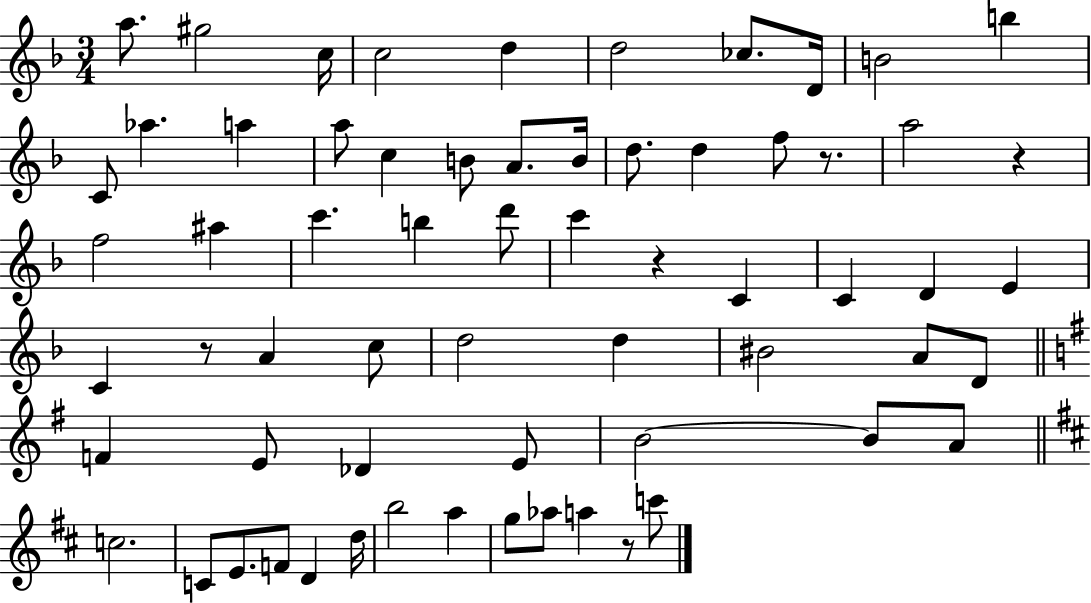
{
  \clef treble
  \numericTimeSignature
  \time 3/4
  \key f \major
  a''8. gis''2 c''16 | c''2 d''4 | d''2 ces''8. d'16 | b'2 b''4 | \break c'8 aes''4. a''4 | a''8 c''4 b'8 a'8. b'16 | d''8. d''4 f''8 r8. | a''2 r4 | \break f''2 ais''4 | c'''4. b''4 d'''8 | c'''4 r4 c'4 | c'4 d'4 e'4 | \break c'4 r8 a'4 c''8 | d''2 d''4 | bis'2 a'8 d'8 | \bar "||" \break \key e \minor f'4 e'8 des'4 e'8 | b'2~ b'8 a'8 | \bar "||" \break \key d \major c''2. | c'8 e'8. f'8 d'4 d''16 | b''2 a''4 | g''8 aes''8 a''4 r8 c'''8 | \break \bar "|."
}